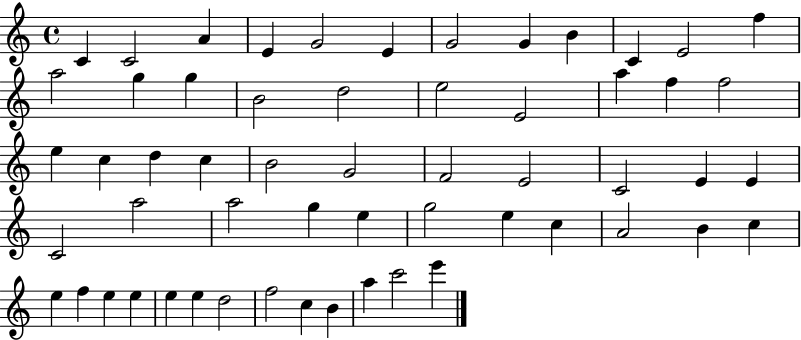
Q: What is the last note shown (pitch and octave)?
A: E6